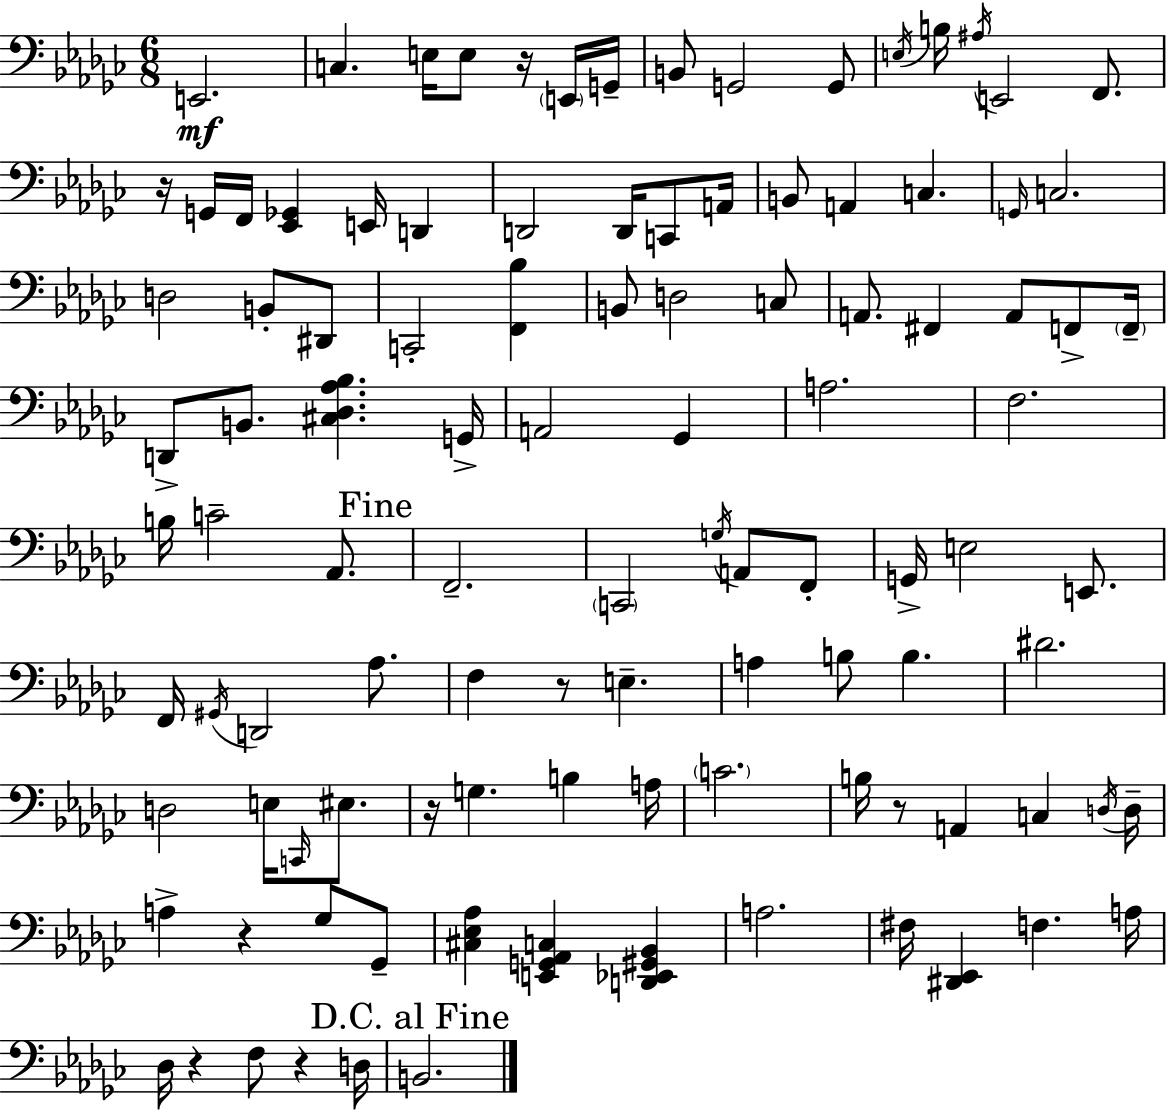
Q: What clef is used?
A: bass